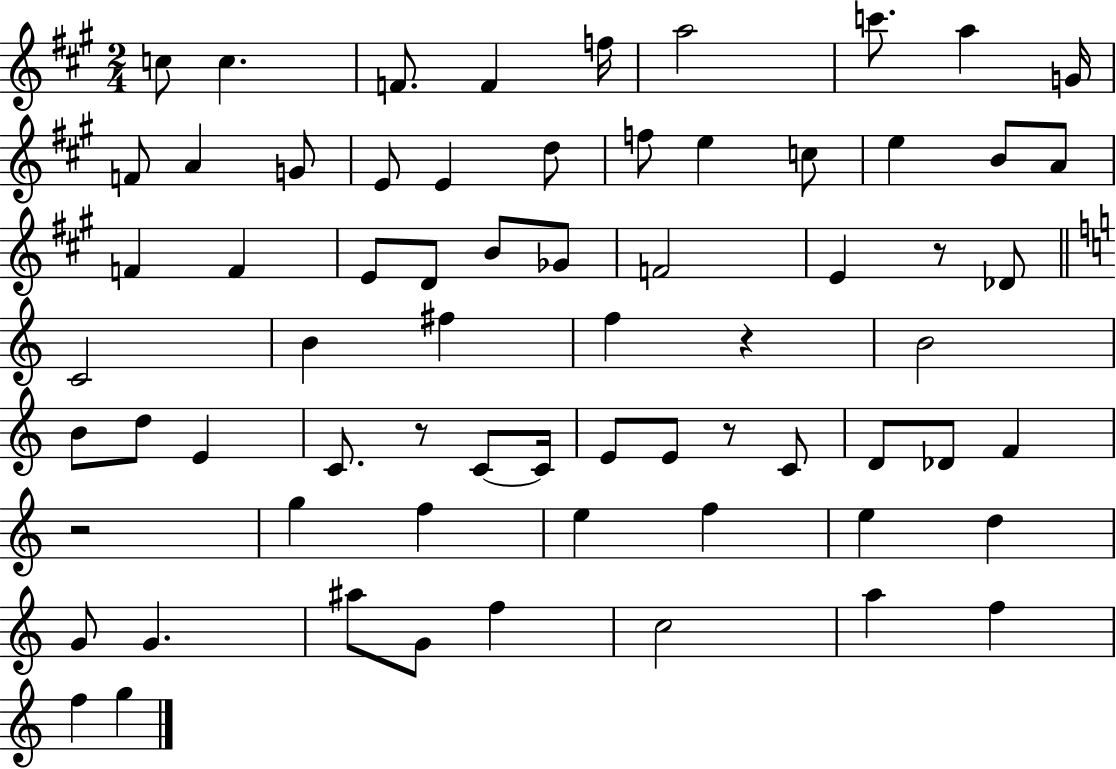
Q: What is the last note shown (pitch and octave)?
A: G5